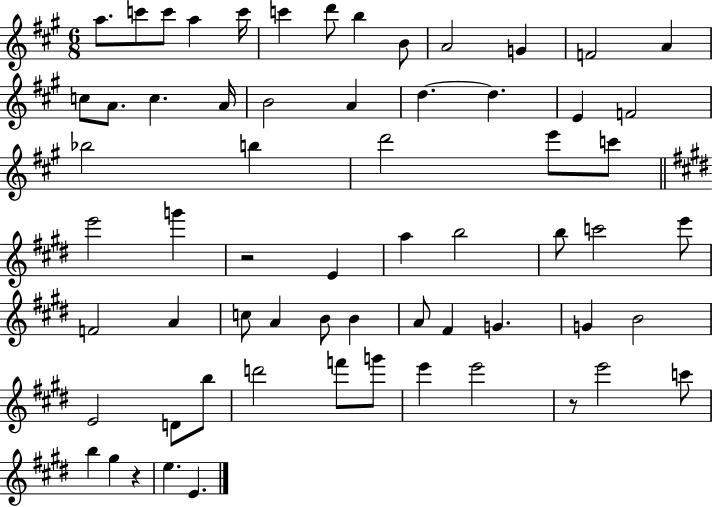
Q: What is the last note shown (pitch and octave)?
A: E4